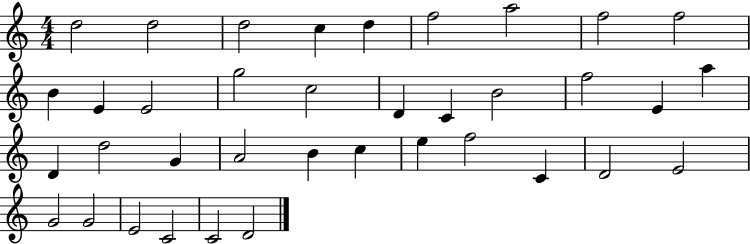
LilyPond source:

{
  \clef treble
  \numericTimeSignature
  \time 4/4
  \key c \major
  d''2 d''2 | d''2 c''4 d''4 | f''2 a''2 | f''2 f''2 | \break b'4 e'4 e'2 | g''2 c''2 | d'4 c'4 b'2 | f''2 e'4 a''4 | \break d'4 d''2 g'4 | a'2 b'4 c''4 | e''4 f''2 c'4 | d'2 e'2 | \break g'2 g'2 | e'2 c'2 | c'2 d'2 | \bar "|."
}